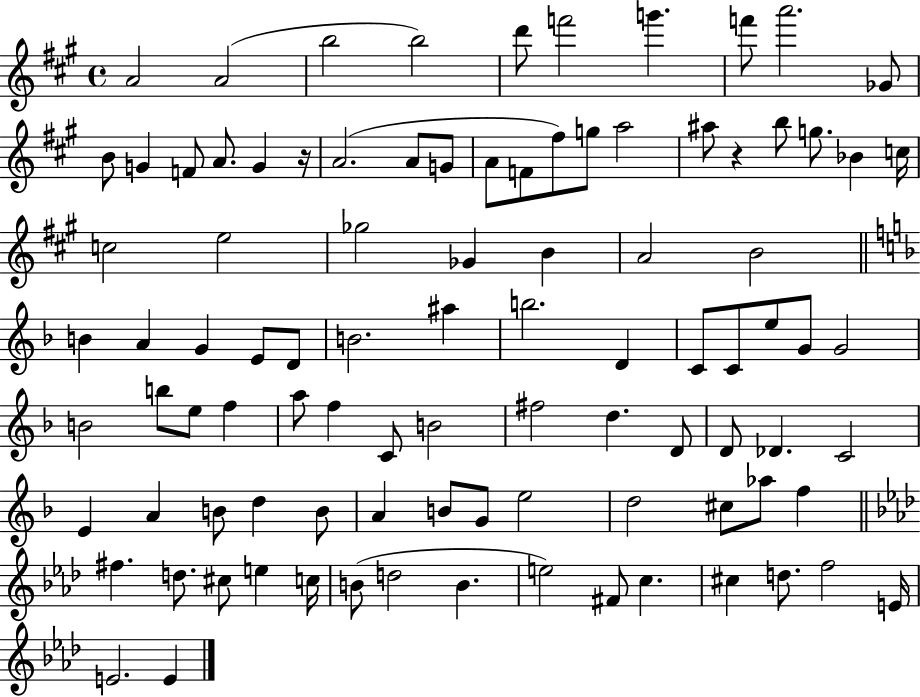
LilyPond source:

{
  \clef treble
  \time 4/4
  \defaultTimeSignature
  \key a \major
  a'2 a'2( | b''2 b''2) | d'''8 f'''2 g'''4. | f'''8 a'''2. ges'8 | \break b'8 g'4 f'8 a'8. g'4 r16 | a'2.( a'8 g'8 | a'8 f'8 fis''8) g''8 a''2 | ais''8 r4 b''8 g''8. bes'4 c''16 | \break c''2 e''2 | ges''2 ges'4 b'4 | a'2 b'2 | \bar "||" \break \key d \minor b'4 a'4 g'4 e'8 d'8 | b'2. ais''4 | b''2. d'4 | c'8 c'8 e''8 g'8 g'2 | \break b'2 b''8 e''8 f''4 | a''8 f''4 c'8 b'2 | fis''2 d''4. d'8 | d'8 des'4. c'2 | \break e'4 a'4 b'8 d''4 b'8 | a'4 b'8 g'8 e''2 | d''2 cis''8 aes''8 f''4 | \bar "||" \break \key aes \major fis''4. d''8. cis''8 e''4 c''16 | b'8( d''2 b'4. | e''2) fis'8 c''4. | cis''4 d''8. f''2 e'16 | \break e'2. e'4 | \bar "|."
}